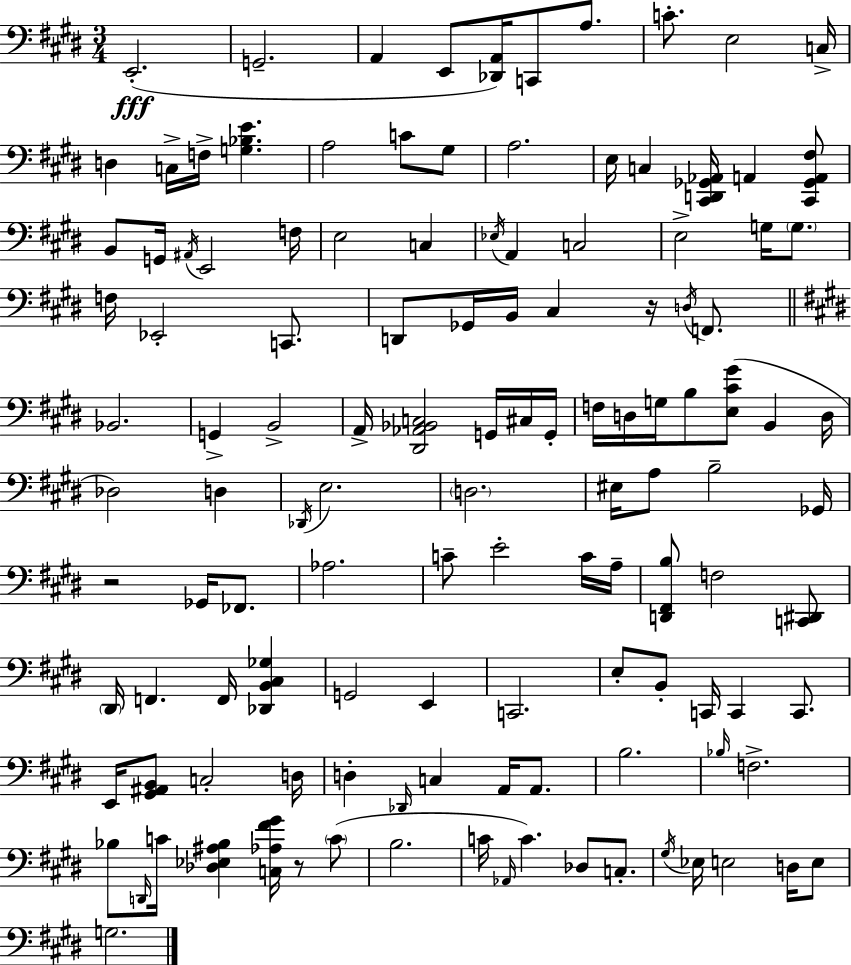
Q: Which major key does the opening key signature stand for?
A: E major